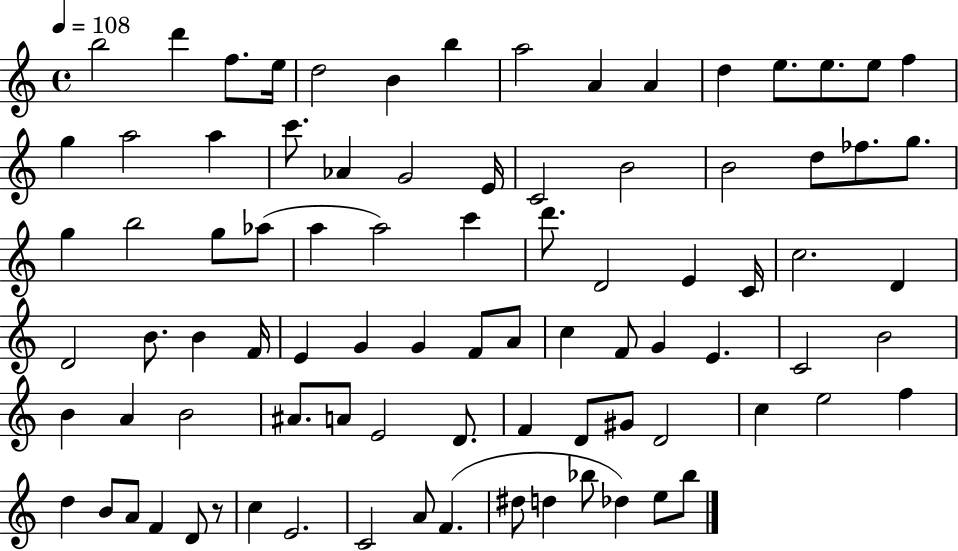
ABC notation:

X:1
T:
M:C
L:1/8
Q:1/4=108
K:C
b4 d'2 f3/2 e/2 | d4 B2 b2 | a4 A2 A2 | d2 e3/2 e3/2 e f2 |
g2 a4 a2 | c'3/2 _A2 G4 E/2 | C4 B4 | B4 d _f3/2 g3/2 |
g2 b4 g (_a | a2 a4) c'2 | d'3/2 D4 E2 C/2 | c6 D2 |
D4 B3/2 B2 F/2 | E2 G2 G2 F A | c2 F G2 E3 | C4 B4 |
B2 A2 B4 | ^A3/2 =A E4 D3/2 | F2 D ^G D4 | c2 e4 f2 |
d2 B A F2 D z | c2 E6 | C4 A (F3 | ^d =d2 _b _d2) e _b |]